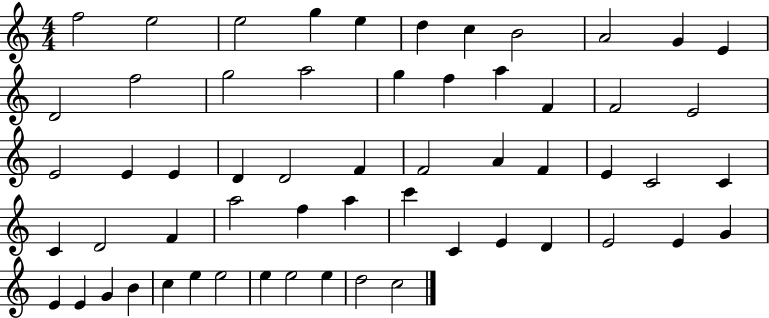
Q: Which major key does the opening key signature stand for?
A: C major